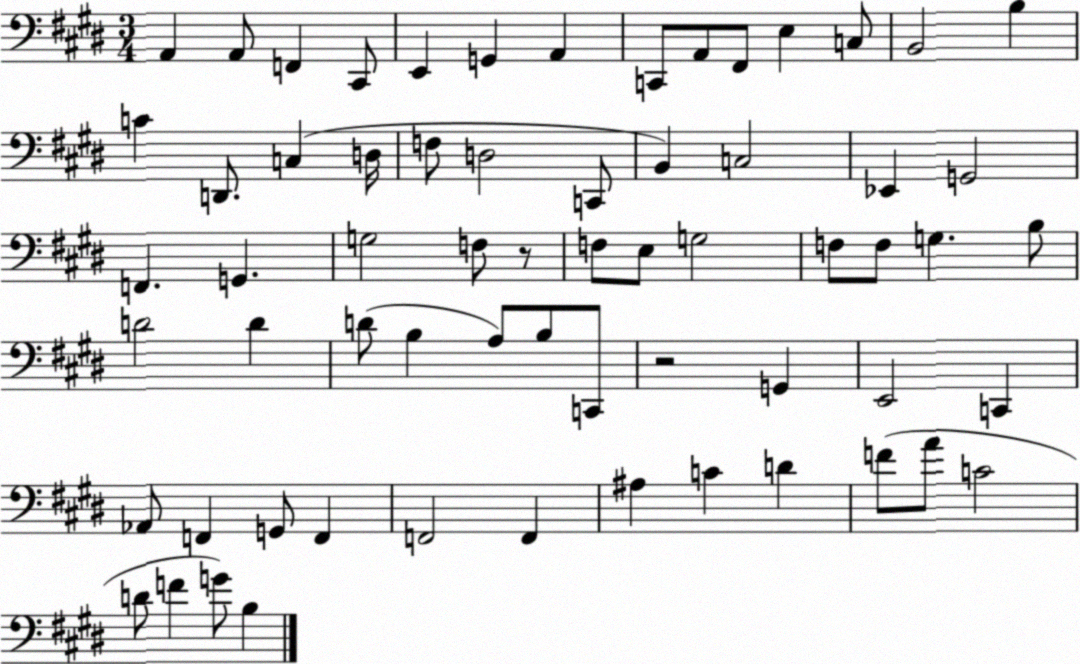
X:1
T:
M:3/4
L:1/8
K:E clef=bass
A,,2 A,, =F,,2 C,, | E,,2 =G,,2 A,,2 | =C,, A,, F,, E,2 =C, | B,,4 B,2 |
=C2 =D,,3/2 (=C,2 =D,/2 | =F, =D,4 =C,, | B,,2) =C,4 | _E,,2 =G,,4 |
=F,,3 =G,,3 | =G,4 =F, z | =F, E, =G,4 | =F, =F, =G,3 B, |
=D4 =D2 | (=D B,2 A,) B, =C,, | z4 =G,,2 | E,,4 =C,,2 |
_A,, =F,,2 =G,, =F,,2 | =F,,4 =F,,2 | ^A,2 =C2 =D2 | (=F A =C4 |
=D =F2 =G) B,2 |]